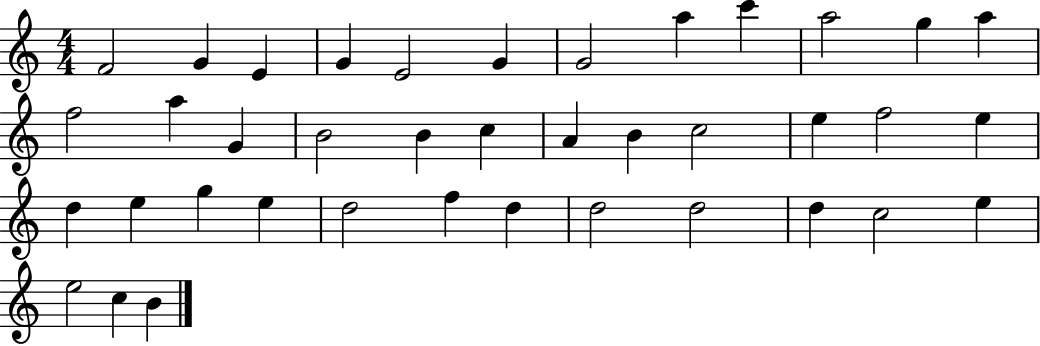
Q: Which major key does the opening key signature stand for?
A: C major